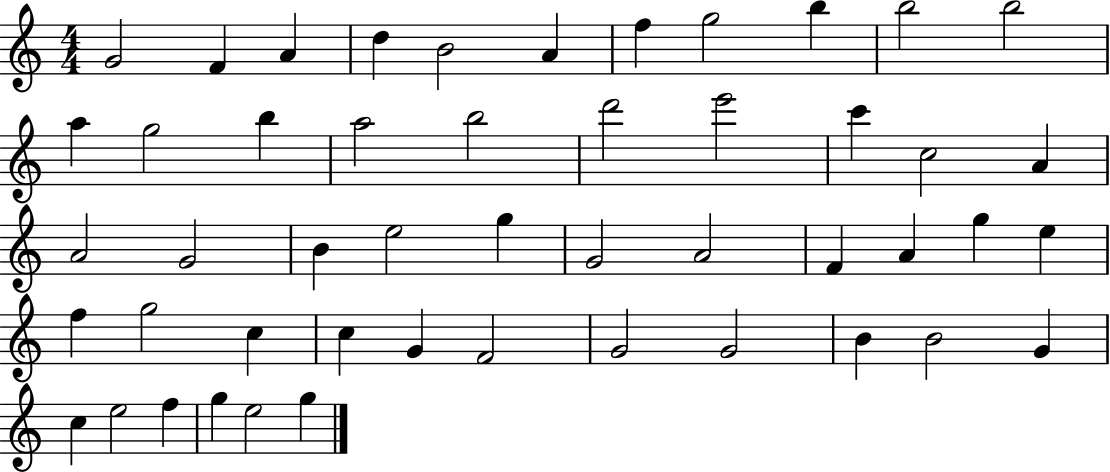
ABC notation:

X:1
T:
M:4/4
L:1/8
K:C
G4 F2 A2 | d2 B4 A2 | f2 g4 b2 | b4 b4 |
a2 g4 b2 | a4 b4 | d'4 e'4 | c'2 c4 A2 |
A4 G4 | B2 e4 g2 | G4 A4 | F2 A2 g2 e2 |
f2 g4 c2 | c2 G2 F4 | G4 G4 | B2 B4 G2 |
c2 e4 f2 | g2 e4 g2 |]